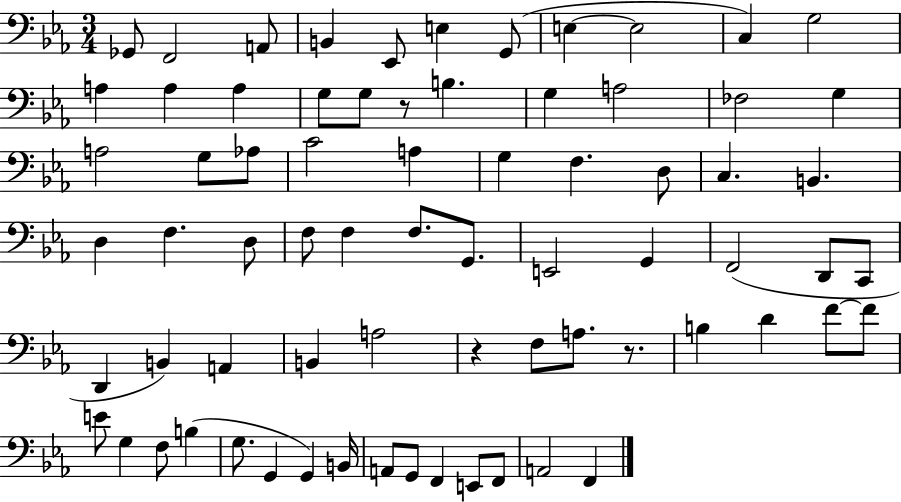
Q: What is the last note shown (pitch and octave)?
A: F2